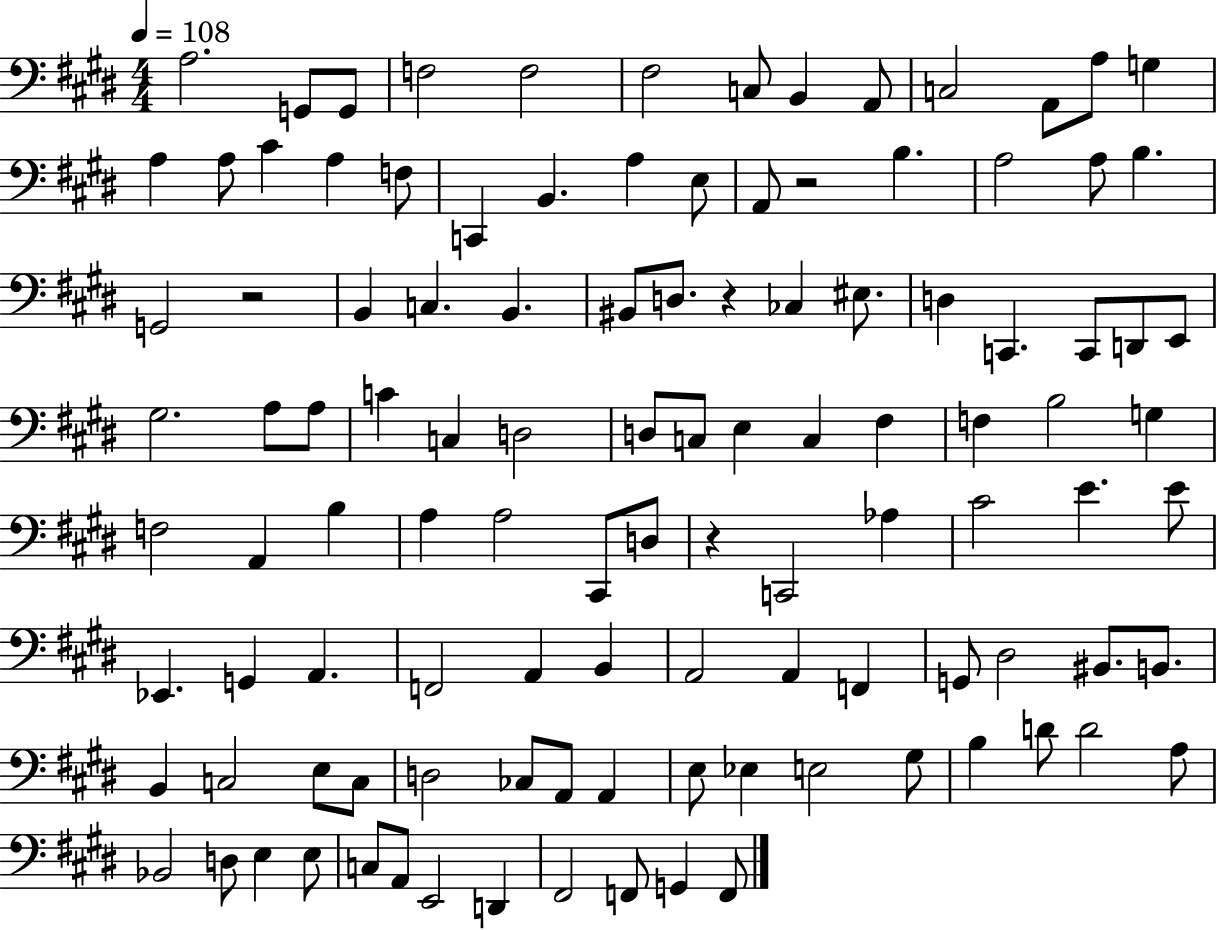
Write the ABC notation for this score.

X:1
T:
M:4/4
L:1/8
Q:1/4=108
K:E clef=bass
A,6 =G,, =G,, | =F,4 =F,4 | F,4 =C, B,,2 A,, | =C,4 A,, A, =G,2 |
A,2 A, C2 A,2 =F, | =C,,2 B,,3 A,2 E, | A,, z4 B,3 | A,4 A, B,3 |
=G,,4 z4 | B,,2 =C,3 B,,3 | ^B,, =D,3/2 z2 _C,2 ^E,3/2 | =D,2 =C,,3 =C,, =D,, E,, |
G,6 A, A, | =C2 =C,2 =D,4 | =D, =C, E,2 =C,2 F,2 | =F,2 B,4 =G,2 |
=F,4 A,,2 B,2 | A,2 A,4 C,, =D, | z2 =C,,4 _A,2 | C4 E3 E |
_E,,3 =G,,2 A,,3 | =F,,4 A,,2 B,,2 | A,,4 A,,2 =F,,2 | =G,, D,4 ^B,,3/2 =B,,3/2 |
B,,2 =C,4 E, =C, | =D,4 _C, A,, A,,2 | E, _E,2 =E,4 G, | B,2 =D =D4 A, |
_B,,4 =D, E,2 E, | =C, A,, E,,4 =D,,2 | F,,4 =F,, =G,,2 =F,, |]